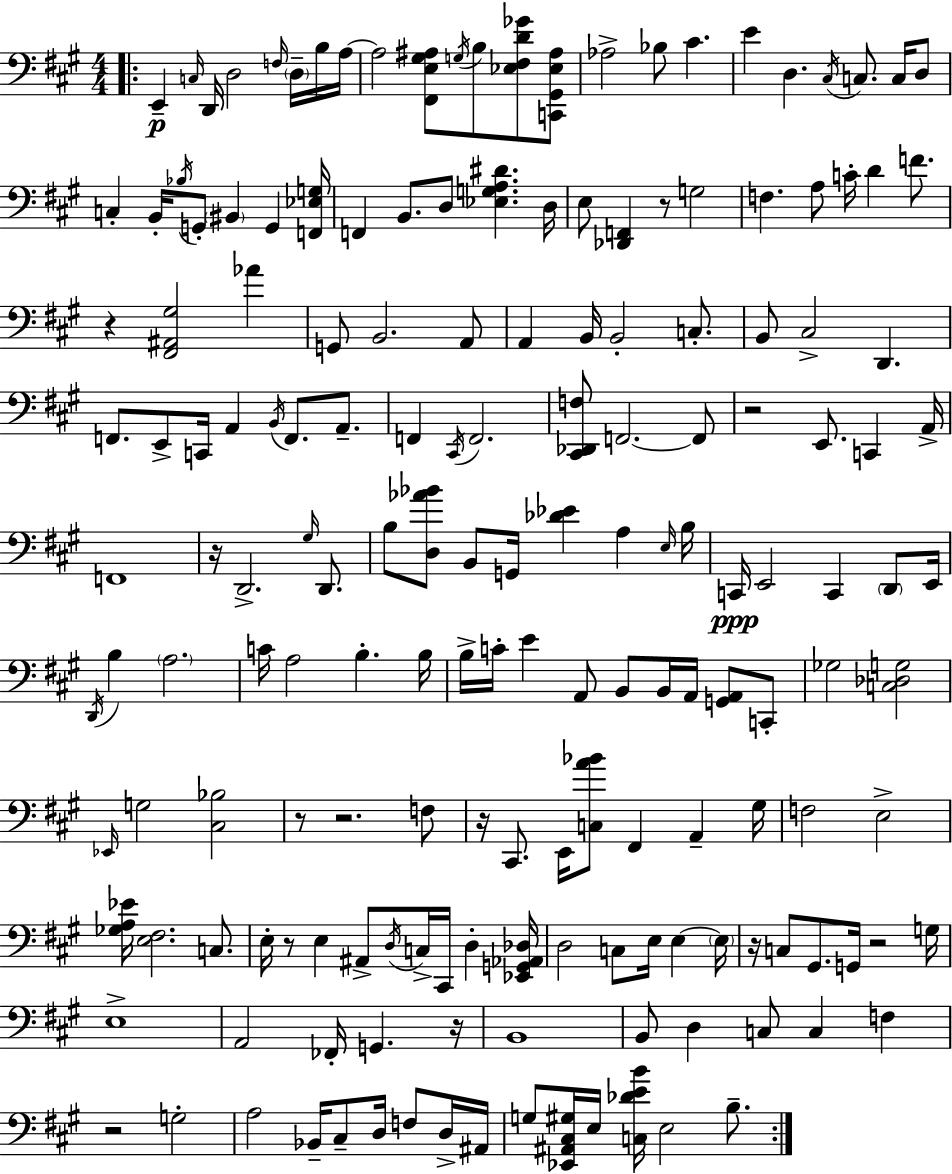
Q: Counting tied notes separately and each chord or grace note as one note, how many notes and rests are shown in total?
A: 174